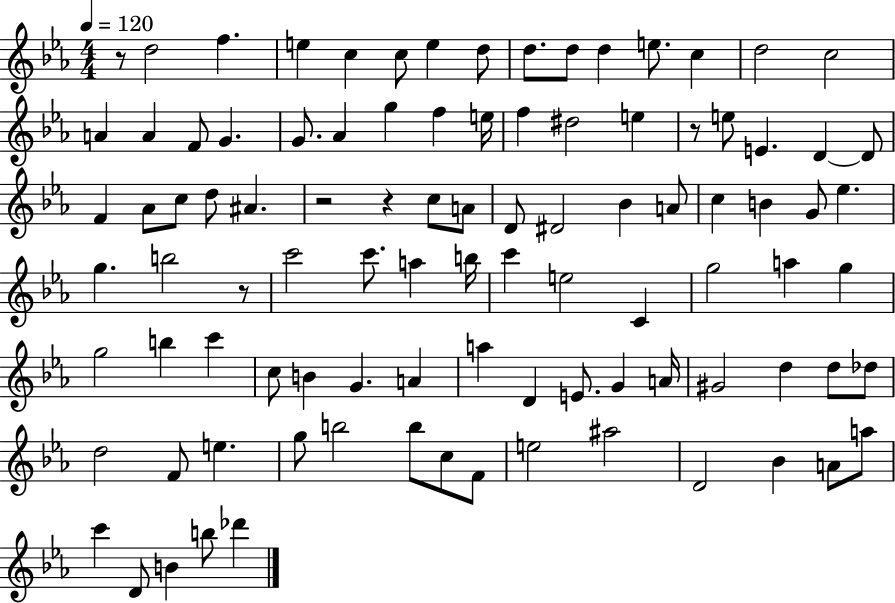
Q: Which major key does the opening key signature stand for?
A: Eb major